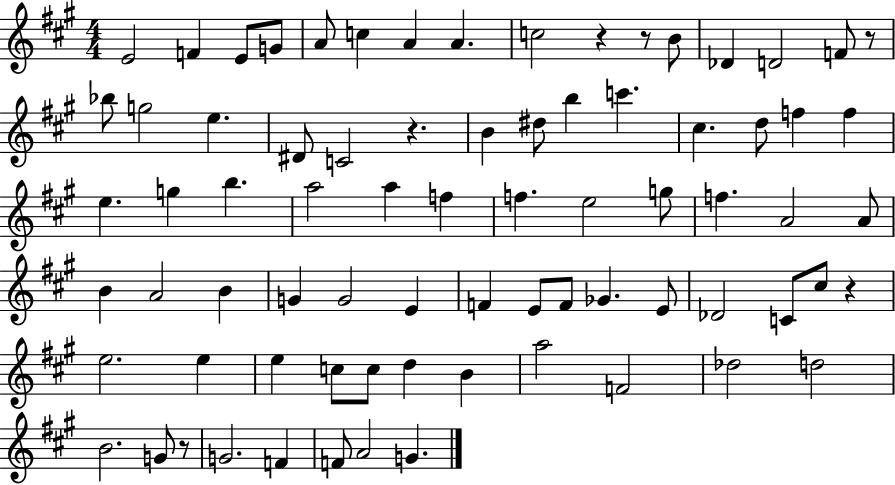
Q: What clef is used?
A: treble